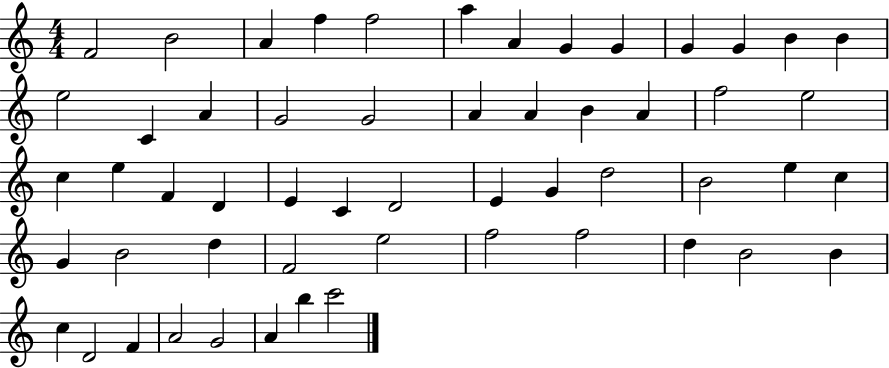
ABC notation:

X:1
T:
M:4/4
L:1/8
K:C
F4 B4 | A2 f2 f4 | a2 A2 G2 G2 | G2 G2 B2 B2 |
e4 C2 A2 | G4 G4 | A2 A2 B2 A2 | f4 e4 |
c2 e2 F2 D2 | E2 C2 D4 | E2 G2 d4 | B4 e2 c2 |
G2 B4 d2 | F4 e4 | f4 f4 | d2 B4 B2 |
c2 D4 F2 | A4 G4 | A2 b2 c'4 |]